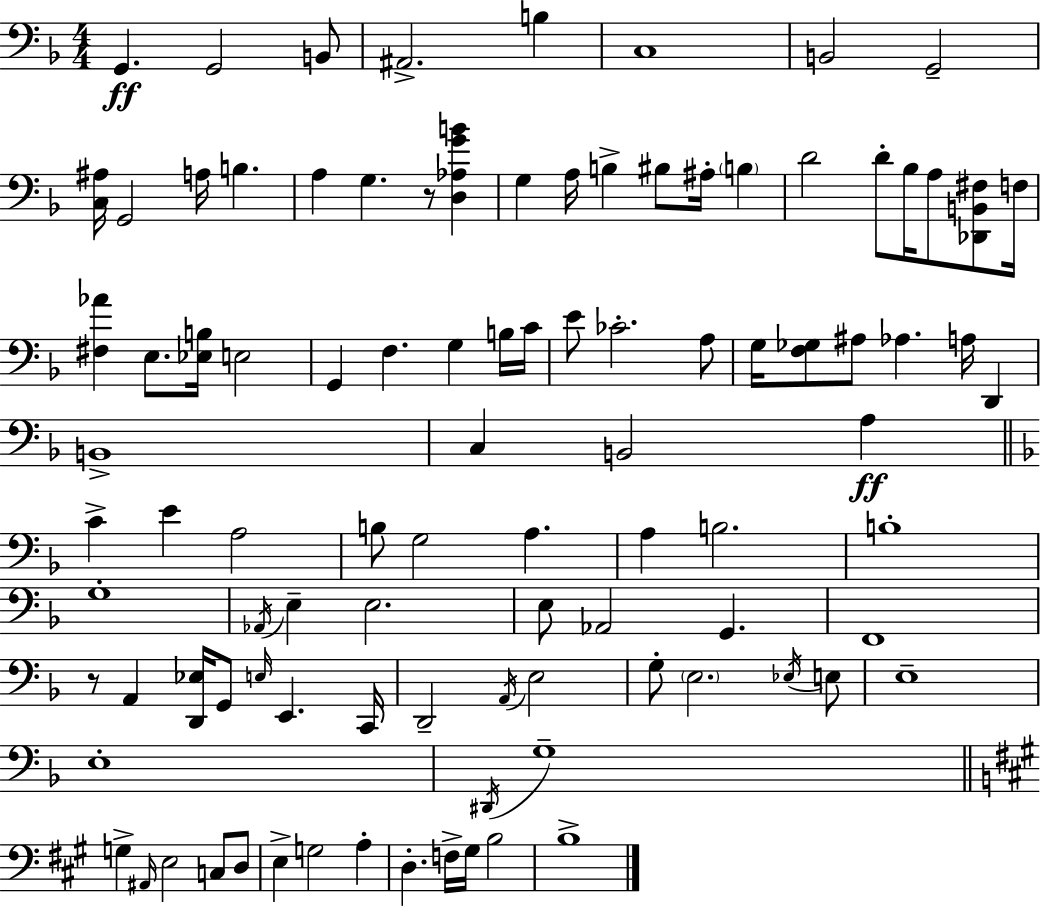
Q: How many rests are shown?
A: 2